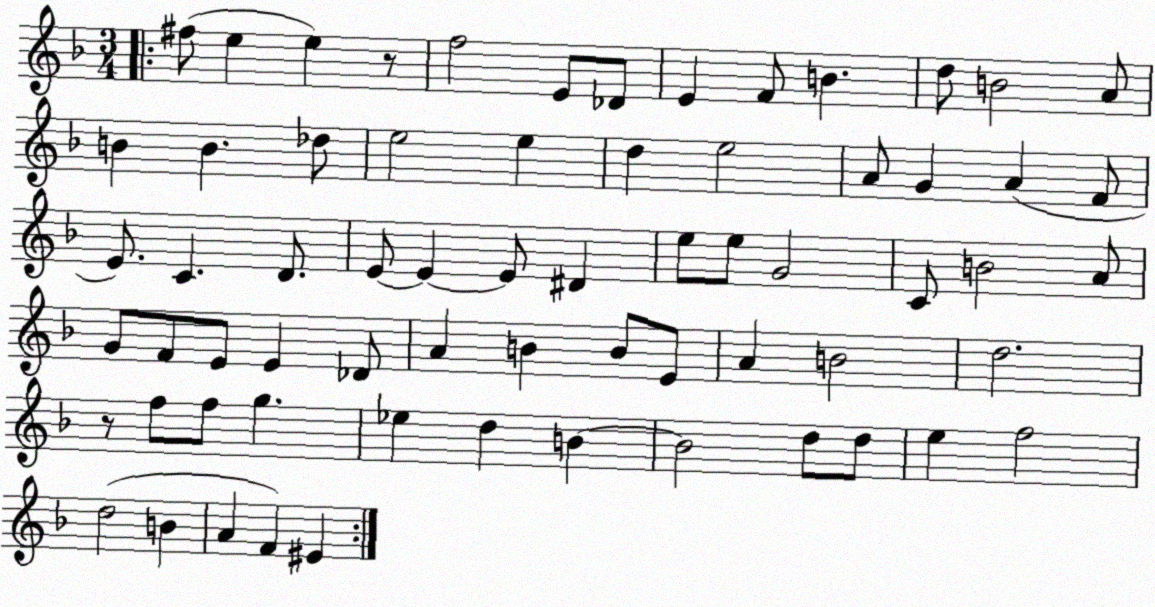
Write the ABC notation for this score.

X:1
T:
M:3/4
L:1/8
K:F
|: (^f e2 e2) z | f4 E _D | E2 F =B3 | d =B4 A |
=B2 =B3 _d | e4 e2 | d2 e4 | A G2 (A2 F |
E3/2) C3 D3/2 | E- E2- E ^D2 | e e G4 | C =B4 A |
G F E E2 _D | A2 =B2 =B E | A2 =B4 | d6 |
z f f g3 | _e2 d2 =B2- | =B4 d d | e2 f4 |
(d4 =B2 | A2 F2) ^E2 :|